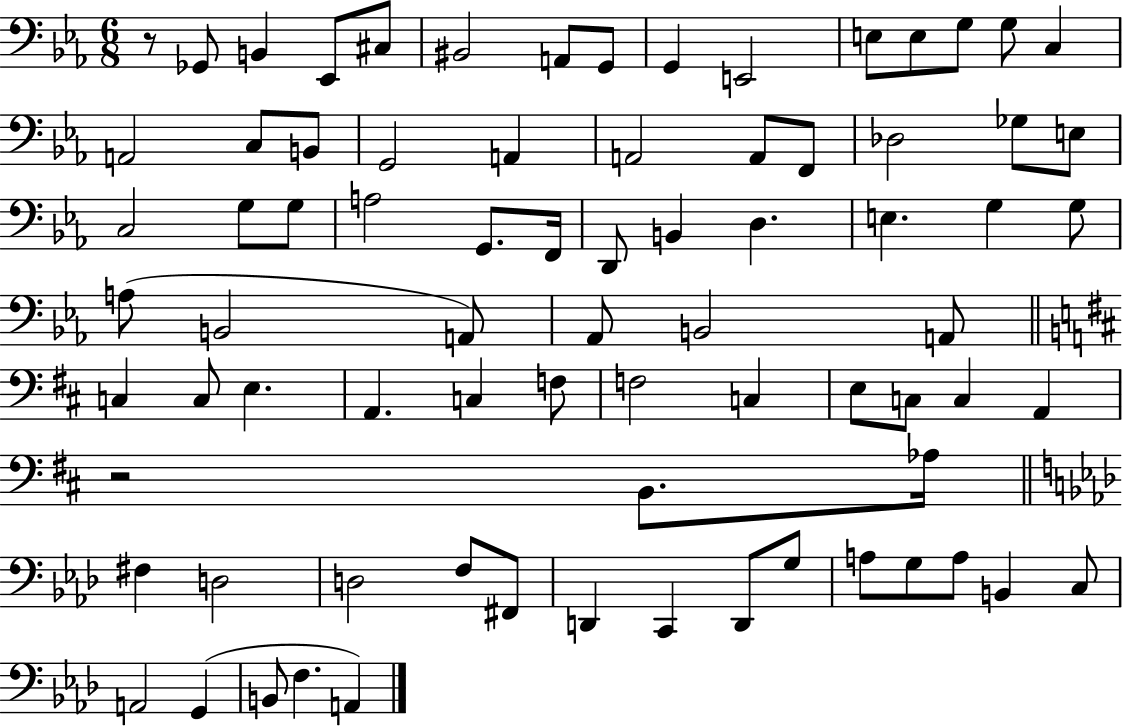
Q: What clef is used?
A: bass